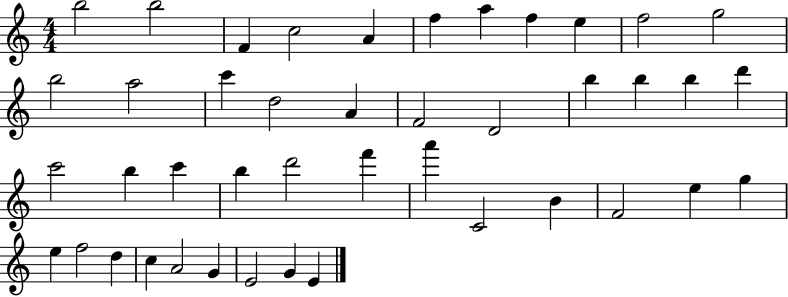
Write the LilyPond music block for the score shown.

{
  \clef treble
  \numericTimeSignature
  \time 4/4
  \key c \major
  b''2 b''2 | f'4 c''2 a'4 | f''4 a''4 f''4 e''4 | f''2 g''2 | \break b''2 a''2 | c'''4 d''2 a'4 | f'2 d'2 | b''4 b''4 b''4 d'''4 | \break c'''2 b''4 c'''4 | b''4 d'''2 f'''4 | a'''4 c'2 b'4 | f'2 e''4 g''4 | \break e''4 f''2 d''4 | c''4 a'2 g'4 | e'2 g'4 e'4 | \bar "|."
}